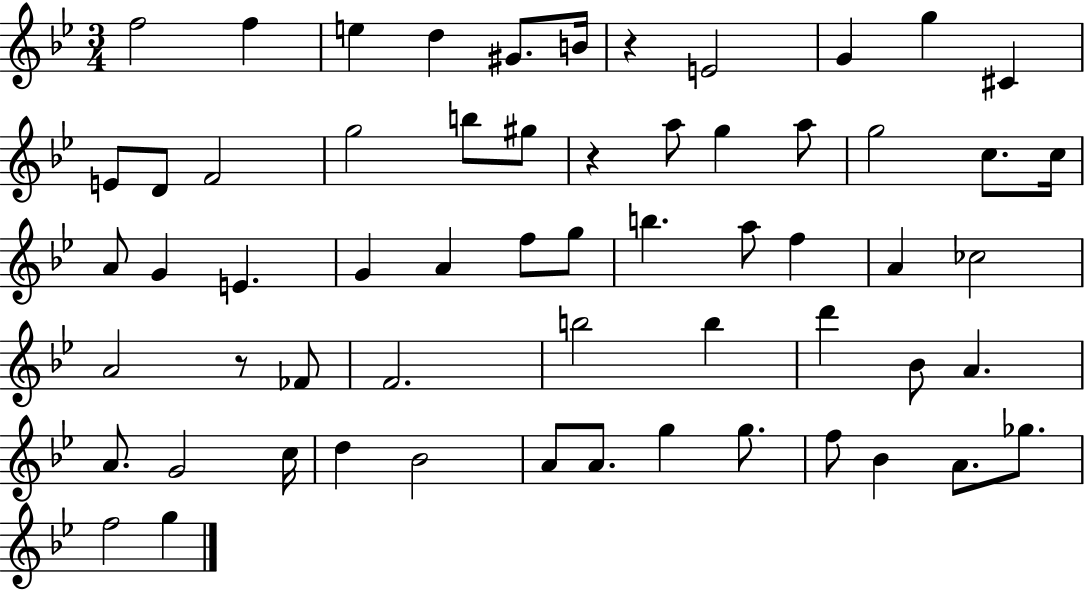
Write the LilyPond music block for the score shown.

{
  \clef treble
  \numericTimeSignature
  \time 3/4
  \key bes \major
  f''2 f''4 | e''4 d''4 gis'8. b'16 | r4 e'2 | g'4 g''4 cis'4 | \break e'8 d'8 f'2 | g''2 b''8 gis''8 | r4 a''8 g''4 a''8 | g''2 c''8. c''16 | \break a'8 g'4 e'4. | g'4 a'4 f''8 g''8 | b''4. a''8 f''4 | a'4 ces''2 | \break a'2 r8 fes'8 | f'2. | b''2 b''4 | d'''4 bes'8 a'4. | \break a'8. g'2 c''16 | d''4 bes'2 | a'8 a'8. g''4 g''8. | f''8 bes'4 a'8. ges''8. | \break f''2 g''4 | \bar "|."
}